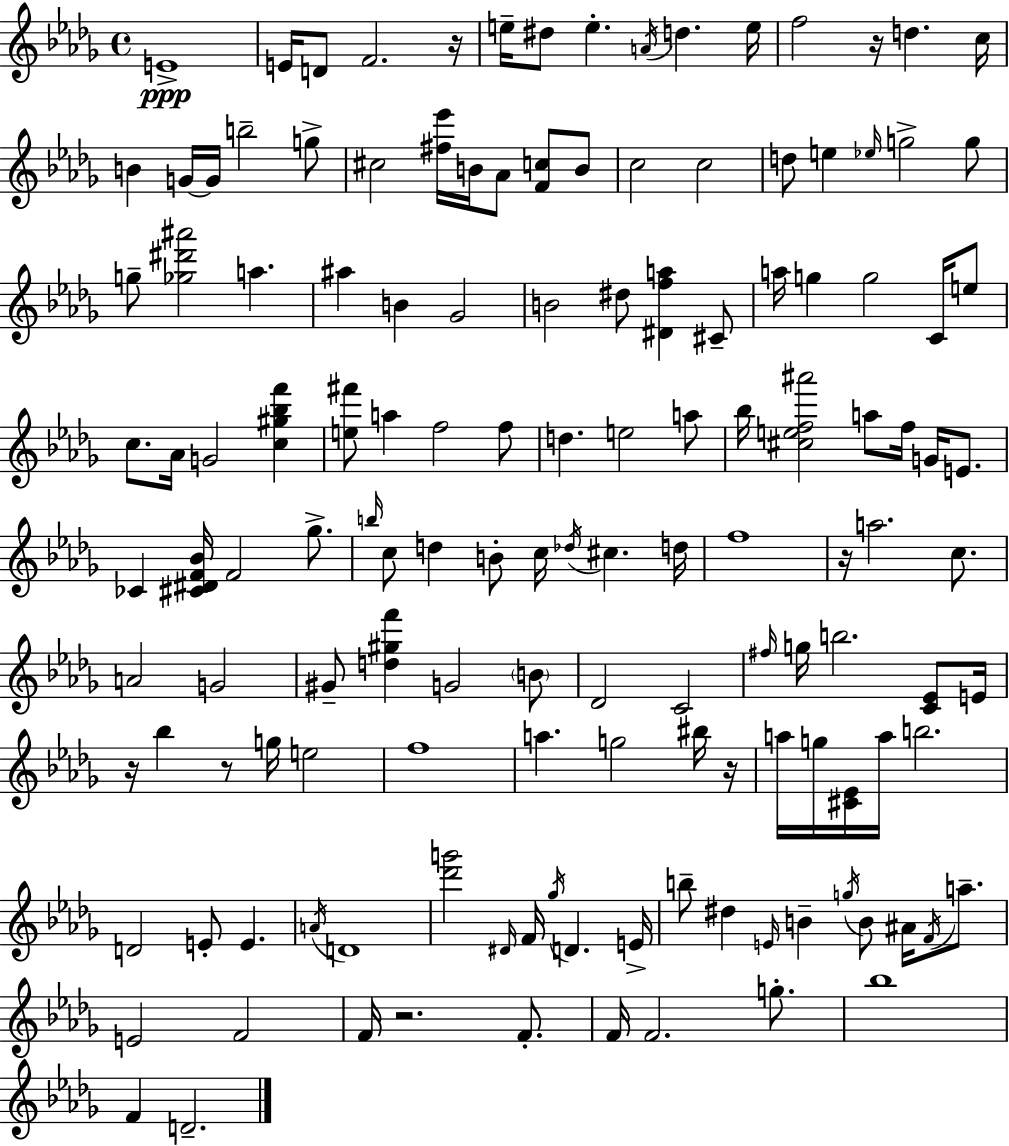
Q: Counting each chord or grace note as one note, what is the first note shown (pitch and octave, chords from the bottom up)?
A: E4